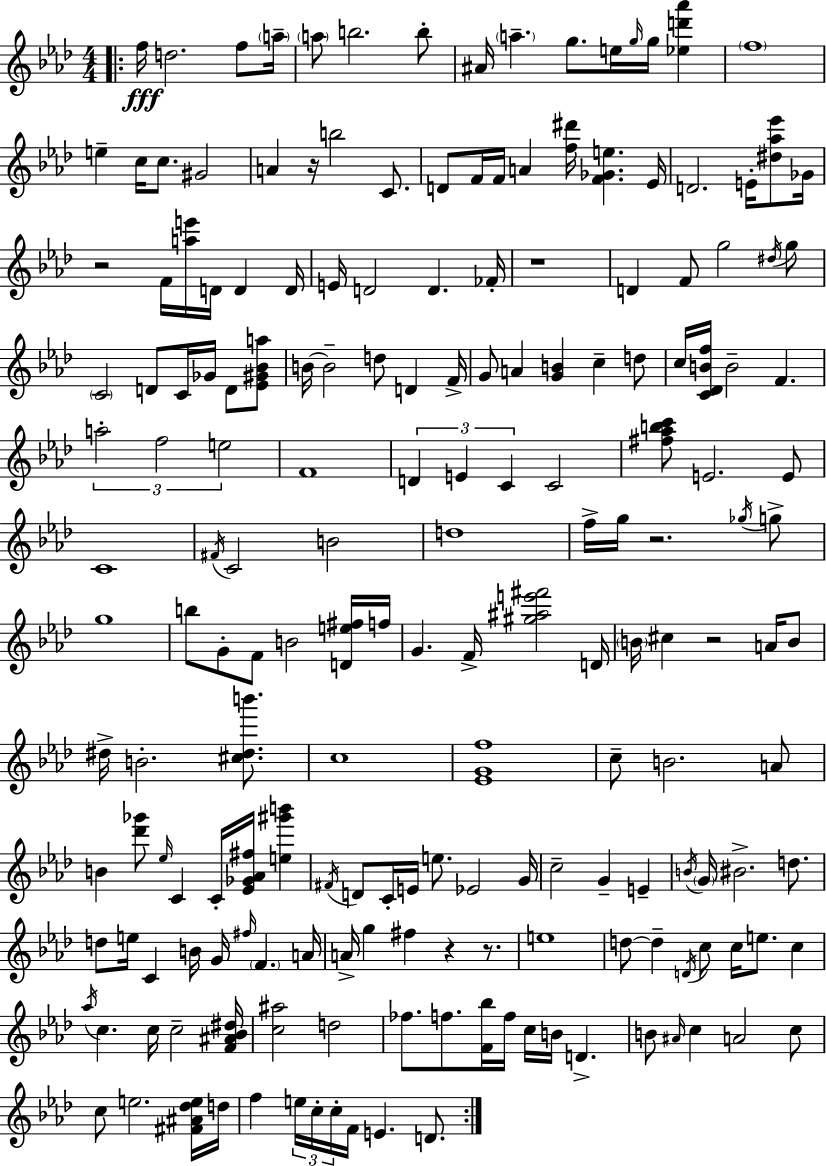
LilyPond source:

{
  \clef treble
  \numericTimeSignature
  \time 4/4
  \key aes \major
  \repeat volta 2 { \bar ".|:" f''16\fff d''2. f''8 \parenthesize a''16-- | \parenthesize a''8 b''2. b''8-. | ais'16 \parenthesize a''4.-- g''8. e''16 \grace { g''16 } g''16 <ees'' d''' aes'''>4 | \parenthesize f''1 | \break e''4-- c''16 c''8. gis'2 | a'4 r16 b''2 c'8. | d'8 f'16 f'16 a'4 <f'' dis'''>16 <f' ges' e''>4. ees'16 | d'2. e'16-. <dis'' aes'' ees'''>8 ges'16 | \break r2 f'16 <a'' e'''>16 d'16 d'4 d'16 | e'16 d'2 d'4. fes'16-. | r1 | d'4 f'8 g''2 \acciaccatura { dis''16 } g''8 | \break \parenthesize c'2 d'8 c'16 ges'16 d'8 <ees' gis' bes' a''>8 | b'16~ b'2-- d''8 d'4 f'16-> | g'8 a'4 <g' b'>4 c''4-- d''8 | c''16 <c' des' b' f''>16 b'2-- f'4. | \break \tuplet 3/2 { a''2-. f''2 e''2 } | f'1 | \tuplet 3/2 { d'4 e'4 c'4 } c'2 | <fis'' aes'' b'' c'''>8 e'2. e'8 | \break c'1 | \acciaccatura { fis'16 } c'2 b'2 | d''1 | f''16-> g''16 r2. \acciaccatura { ges''16 } g''8-> | \break g''1 | b''8 g'8-. f'8 b'2 <d' e'' fis''>16 f''16 | g'4. f'16-> <gis'' ais'' e''' fis'''>2 d'16 | \parenthesize b'16 cis''4 r2 a'16 b'8 | \break dis''16-> b'2.-. <cis'' dis'' b'''>8. | c''1 | <ees' g' f''>1 | c''8-- b'2. a'8 | \break b'4 <des''' ges'''>8 \grace { ees''16 } c'4 c'16-. <ees' ges' aes' fis''>16 <e'' gis''' b'''>4 | \acciaccatura { fis'16 } d'8 c'16-. e'16 e''8. ees'2 g'16 | c''2-- g'4-- e'4-- | \acciaccatura { b'16 } \parenthesize g'16 bis'2.-> d''8. | \break d''8 e''16 c'4 b'16 g'16 \grace { fis''16 } \parenthesize f'4. a'16 | a'16-> g''4 fis''4 r4 r8. | e''1 | d''8~ d''4-- \acciaccatura { d'16 } c''8 c''16 e''8. c''4 | \break \acciaccatura { aes''16 } c''4. c''16 c''2-- <f' ais' bes' dis''>16 | <c'' ais''>2 d''2 | fes''8. f''8. <f' bes''>16 f''16 c''16 b'16 d'4.-> | b'8 \grace { ais'16 } c''4 a'2 c''8 | \break c''8 e''2. <fis' ais' des'' e''>16 d''16 | f''4 \tuplet 3/2 { e''16 c''16-. c''16-. } f'16 e'4. d'8. | }
}